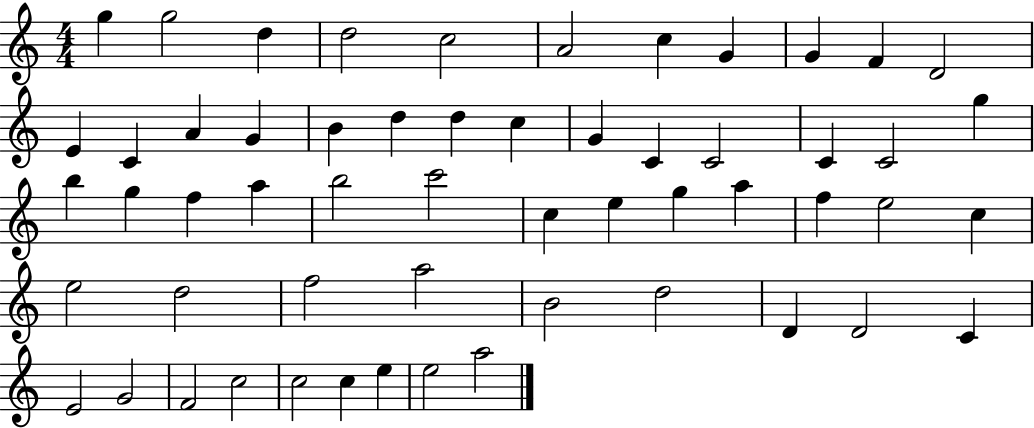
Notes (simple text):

G5/q G5/h D5/q D5/h C5/h A4/h C5/q G4/q G4/q F4/q D4/h E4/q C4/q A4/q G4/q B4/q D5/q D5/q C5/q G4/q C4/q C4/h C4/q C4/h G5/q B5/q G5/q F5/q A5/q B5/h C6/h C5/q E5/q G5/q A5/q F5/q E5/h C5/q E5/h D5/h F5/h A5/h B4/h D5/h D4/q D4/h C4/q E4/h G4/h F4/h C5/h C5/h C5/q E5/q E5/h A5/h